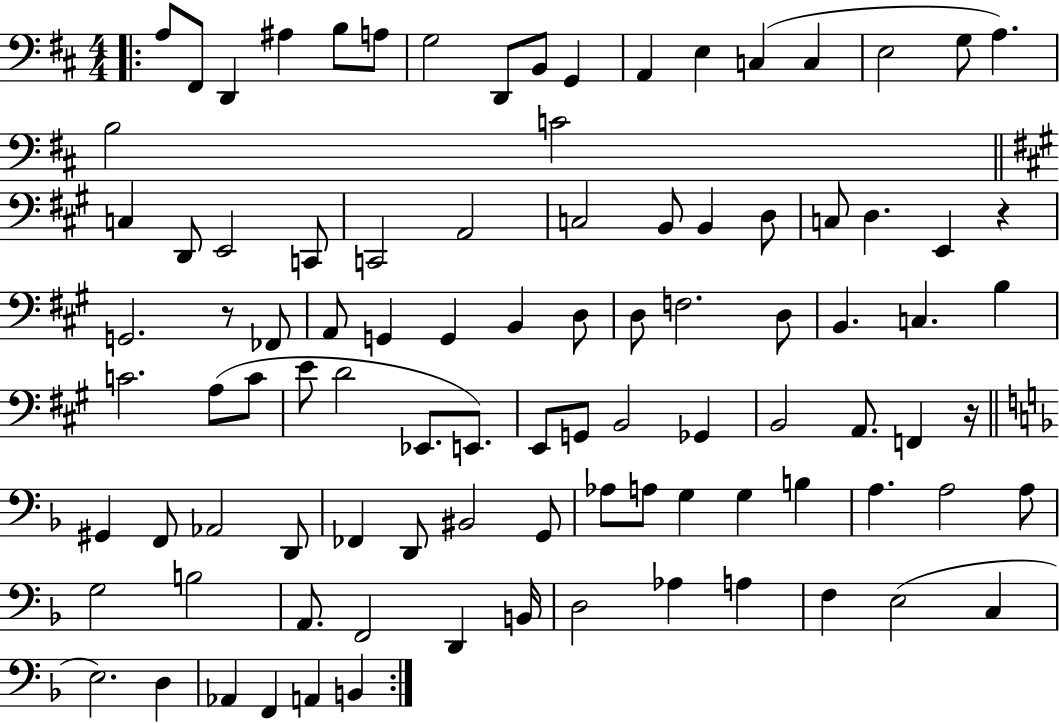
A3/e F#2/e D2/q A#3/q B3/e A3/e G3/h D2/e B2/e G2/q A2/q E3/q C3/q C3/q E3/h G3/e A3/q. B3/h C4/h C3/q D2/e E2/h C2/e C2/h A2/h C3/h B2/e B2/q D3/e C3/e D3/q. E2/q R/q G2/h. R/e Fb2/e A2/e G2/q G2/q B2/q D3/e D3/e F3/h. D3/e B2/q. C3/q. B3/q C4/h. A3/e C4/e E4/e D4/h Eb2/e. E2/e. E2/e G2/e B2/h Gb2/q B2/h A2/e. F2/q R/s G#2/q F2/e Ab2/h D2/e Fb2/q D2/e B#2/h G2/e Ab3/e A3/e G3/q G3/q B3/q A3/q. A3/h A3/e G3/h B3/h A2/e. F2/h D2/q B2/s D3/h Ab3/q A3/q F3/q E3/h C3/q E3/h. D3/q Ab2/q F2/q A2/q B2/q